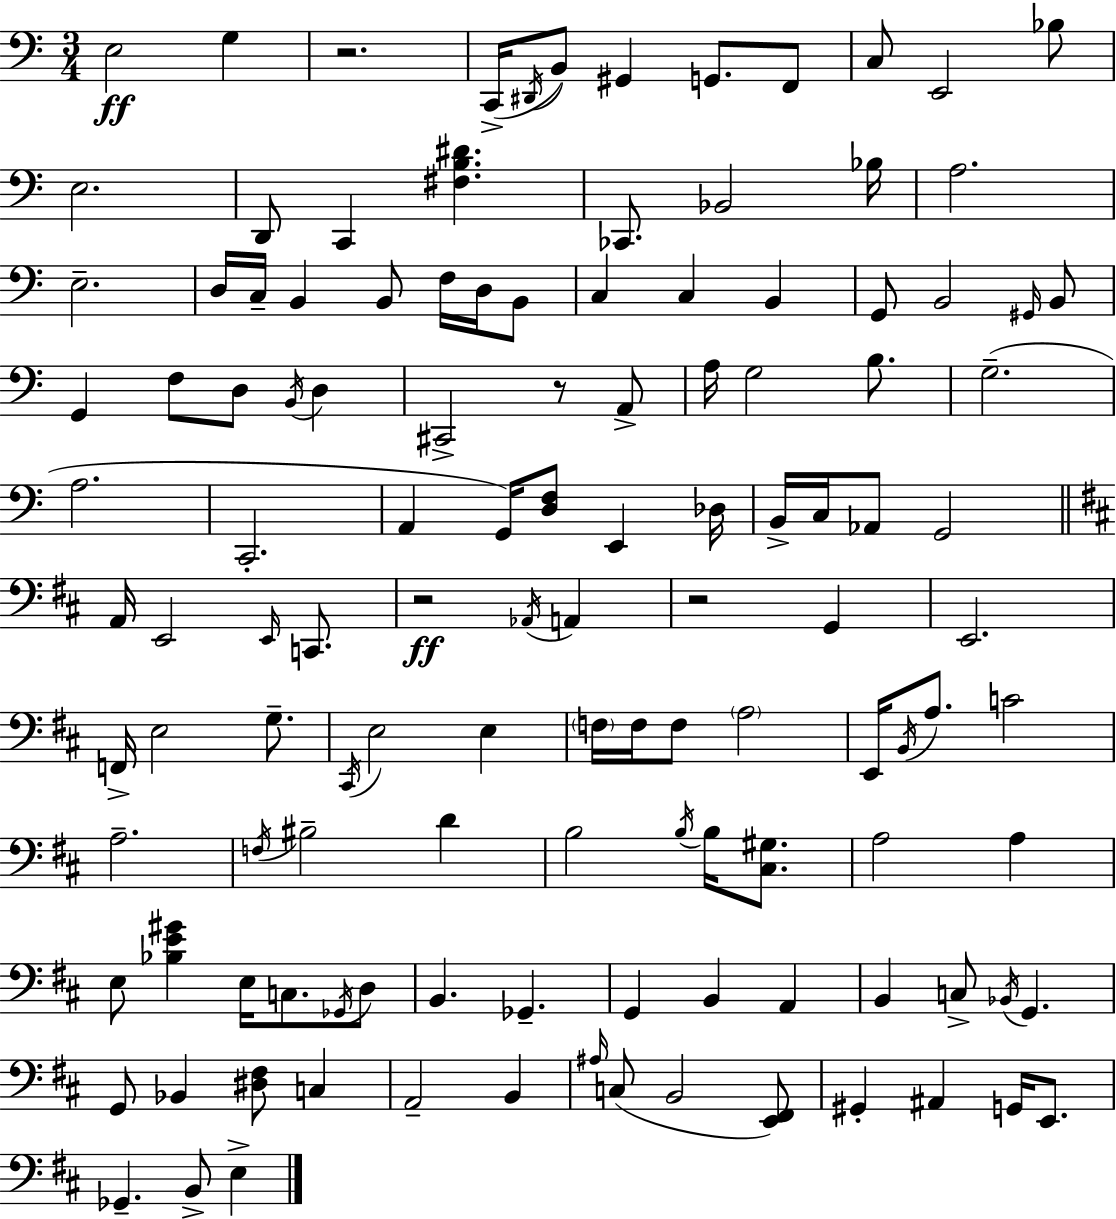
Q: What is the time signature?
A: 3/4